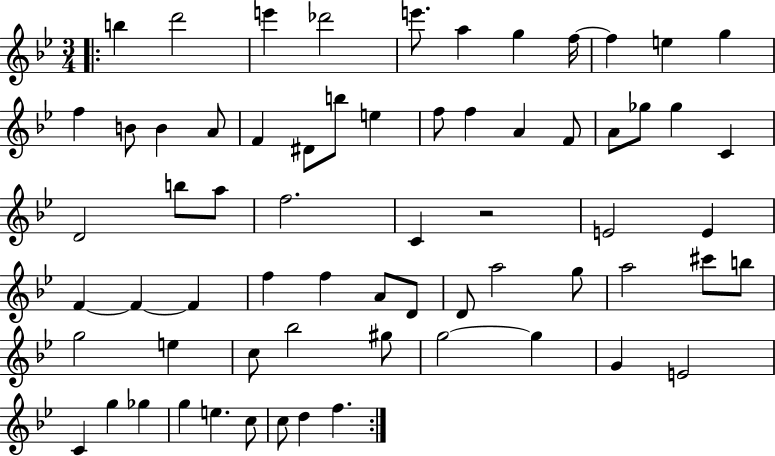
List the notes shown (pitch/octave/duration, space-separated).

B5/q D6/h E6/q Db6/h E6/e. A5/q G5/q F5/s F5/q E5/q G5/q F5/q B4/e B4/q A4/e F4/q D#4/e B5/e E5/q F5/e F5/q A4/q F4/e A4/e Gb5/e Gb5/q C4/q D4/h B5/e A5/e F5/h. C4/q R/h E4/h E4/q F4/q F4/q F4/q F5/q F5/q A4/e D4/e D4/e A5/h G5/e A5/h C#6/e B5/e G5/h E5/q C5/e Bb5/h G#5/e G5/h G5/q G4/q E4/h C4/q G5/q Gb5/q G5/q E5/q. C5/e C5/e D5/q F5/q.